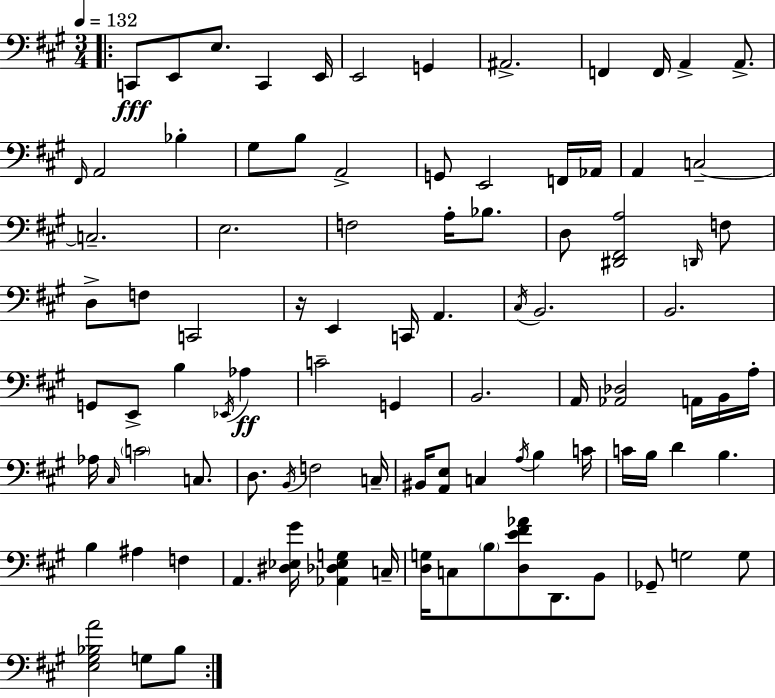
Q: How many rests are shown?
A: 1